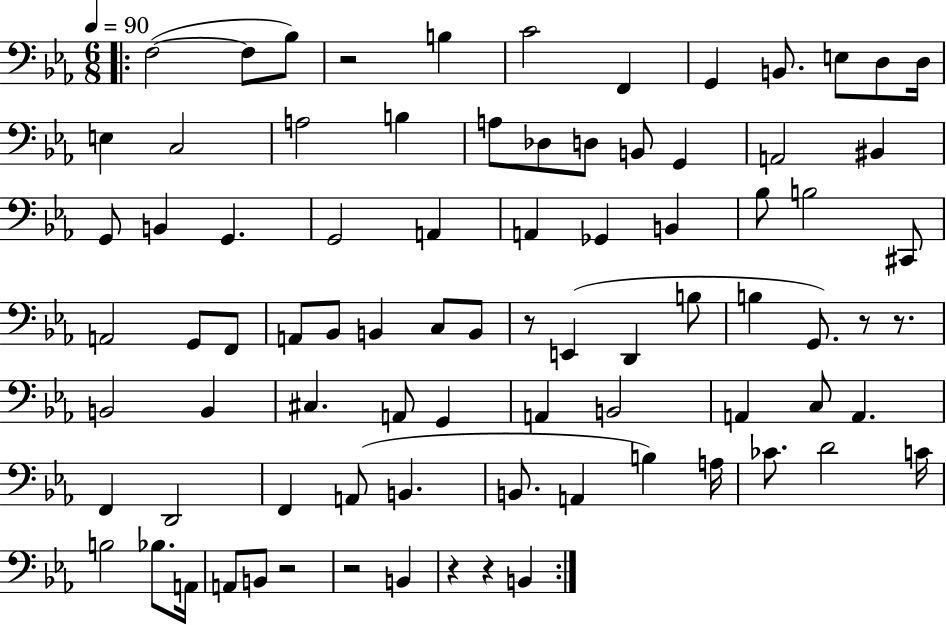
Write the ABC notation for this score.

X:1
T:
M:6/8
L:1/8
Q:1/4=90
K:Eb clef=bass
|: (F,4- F, B,) | z4 =B,2 | C4 F,,2 | G,,2 =B,,3/2 =E, D, D,/2 |
=E,2 C,4 | =A,4 =B,2 | =A, _D, =D, =B,, G,,2 | =A,,4 ^B,,2 |
G,, =B,,2 G,,3 | G,,4 =A,,2 | =A,,2 _G,,2 =B,,2 | B, =B,4 ^C,, |
=A,,4 G,, F,, | =A,, B,, =B,,2 C, =B,, | z (=E,,2 D,,2 =B, | =B,2 G,,3/2) z z3/2 |
=B,,4 =B,,2 | ^C,3 =A,, G,,2 | =A,,2 =B,,4 | =A,,2 C, =A,,3 |
F,,2 D,,4 | F,,2 (=A,, =B,,3 | =B,,3/2 =A,,2 =B,2) =A,/2 | _C3/2 D4 =C/2 |
=B,4 _B,3/2 =A,,/2 | =A,, =B,, z4 | z4 =B,,2 | z2 z2 =B,,2 :|